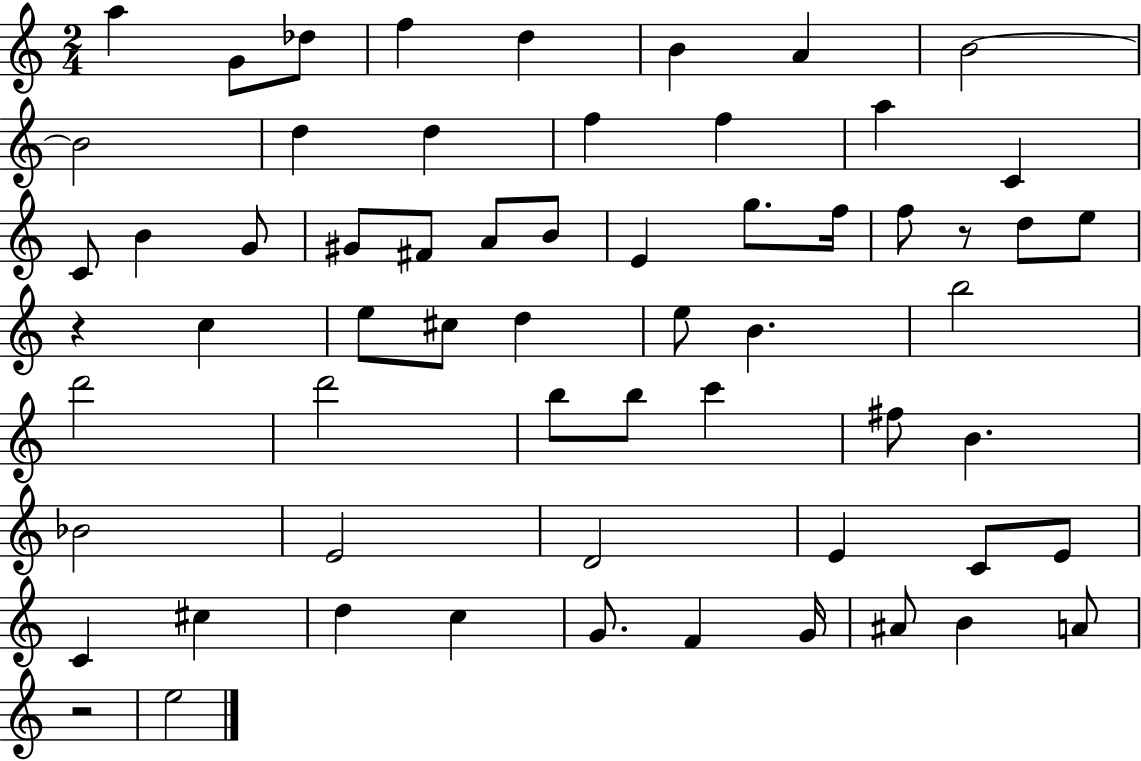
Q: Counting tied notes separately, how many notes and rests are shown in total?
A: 62